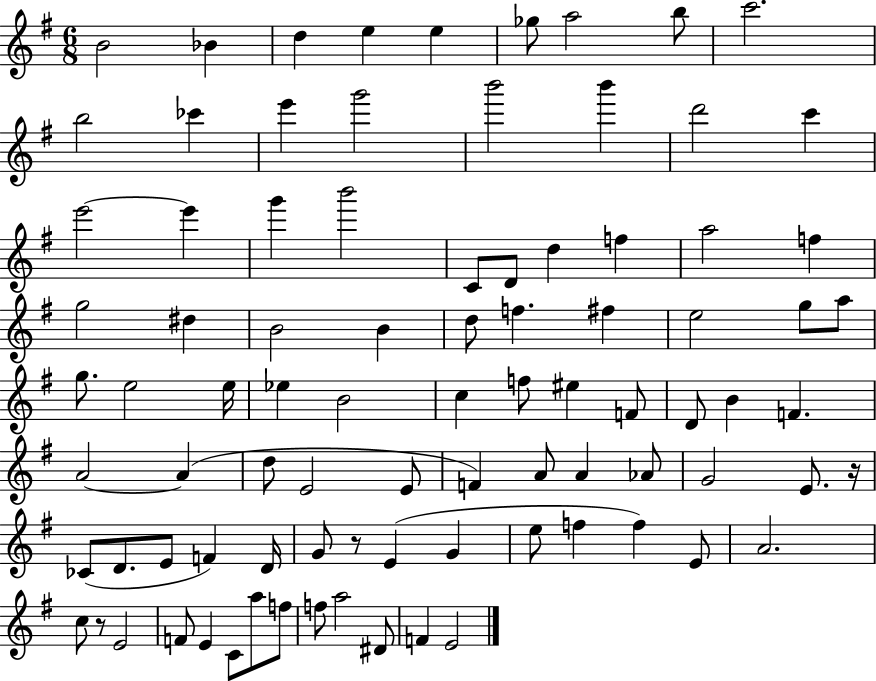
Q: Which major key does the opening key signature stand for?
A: G major